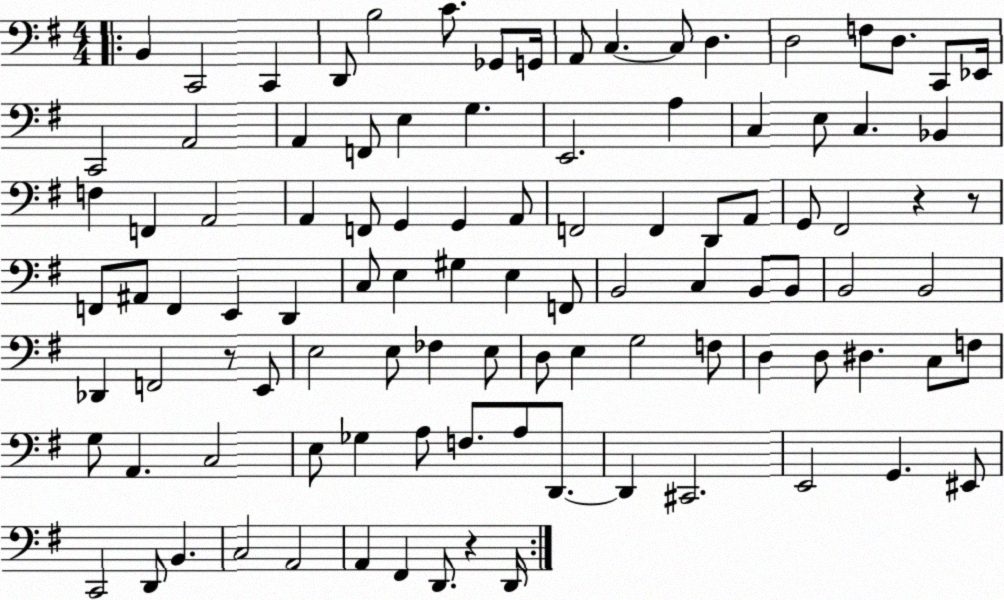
X:1
T:
M:4/4
L:1/8
K:G clef=bass
|: B,,2 C,,4 C,,2 | D,, B,4 C3/2 _G,, =G,,/2 | A,, C,3- C, D,3 | D,4 =F, D,3/2 C,, _E,,/2 |
C,,4 A,,4 | A,,2 =F,, E,2 G,3 | E,,6 A,2 | C,2 E, C,3 _B,,2 |
=F,2 =F,,2 A,,4 | A,,2 =F,, G,,2 G,,2 A,, | =F,,4 =F,,2 D,, A,, | G,, F,,4 z2 z |
=F,, ^A,, =F,,2 E,,2 D,,2 | C, E,2 ^G,2 E,2 =F,, | B,,4 C,2 B,, B,, | B,,4 B,,4 |
_D,,2 =F,,4 z E,, | E,4 E, _F,2 E, | D, E,2 G,4 =F, | D,2 D, ^D,3 C, =F, |
G, A,,3 C,4 | E, _G,2 A, =F,3/2 A, D,,3/2- | D,,2 ^C,,6 | E,,4 G,,3 ^E,, |
C,,4 D,, B,,3 | C,4 A,,4 | A,,2 F,,2 D,,3/2 z2 D,,/2 :|